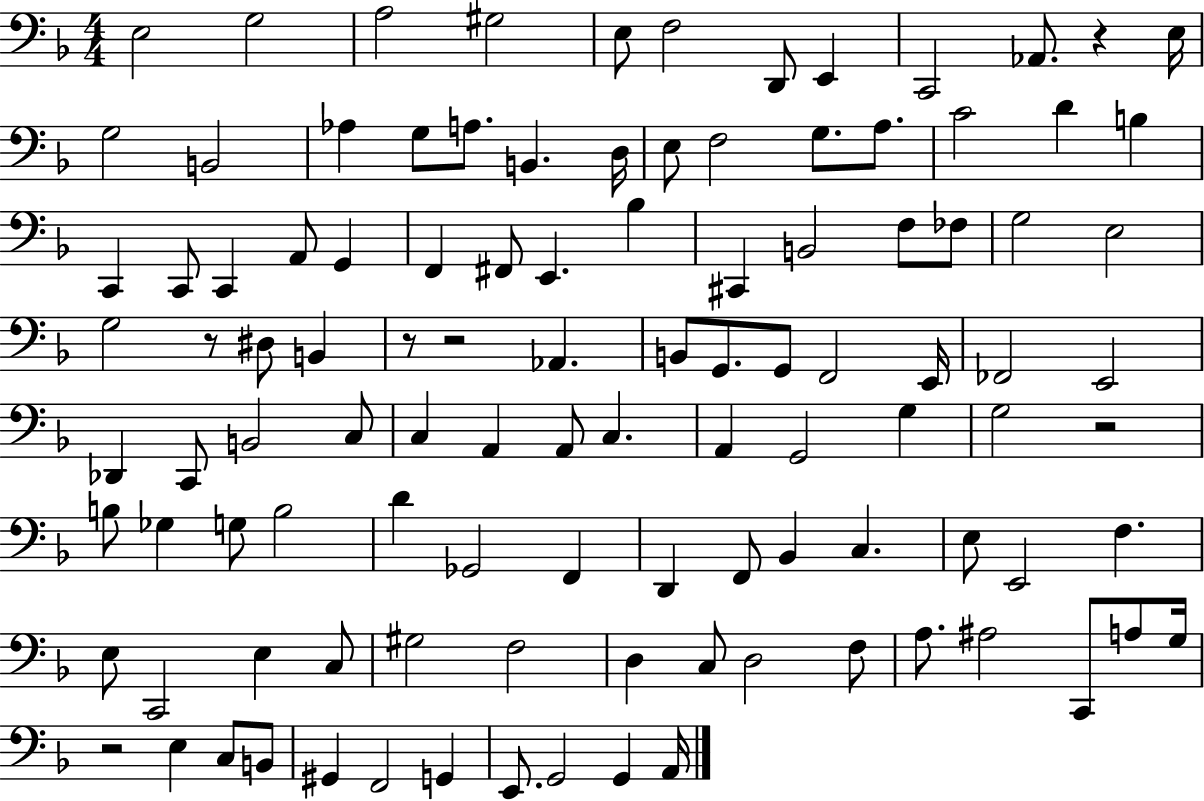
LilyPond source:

{
  \clef bass
  \numericTimeSignature
  \time 4/4
  \key f \major
  e2 g2 | a2 gis2 | e8 f2 d,8 e,4 | c,2 aes,8. r4 e16 | \break g2 b,2 | aes4 g8 a8. b,4. d16 | e8 f2 g8. a8. | c'2 d'4 b4 | \break c,4 c,8 c,4 a,8 g,4 | f,4 fis,8 e,4. bes4 | cis,4 b,2 f8 fes8 | g2 e2 | \break g2 r8 dis8 b,4 | r8 r2 aes,4. | b,8 g,8. g,8 f,2 e,16 | fes,2 e,2 | \break des,4 c,8 b,2 c8 | c4 a,4 a,8 c4. | a,4 g,2 g4 | g2 r2 | \break b8 ges4 g8 b2 | d'4 ges,2 f,4 | d,4 f,8 bes,4 c4. | e8 e,2 f4. | \break e8 c,2 e4 c8 | gis2 f2 | d4 c8 d2 f8 | a8. ais2 c,8 a8 g16 | \break r2 e4 c8 b,8 | gis,4 f,2 g,4 | e,8. g,2 g,4 a,16 | \bar "|."
}